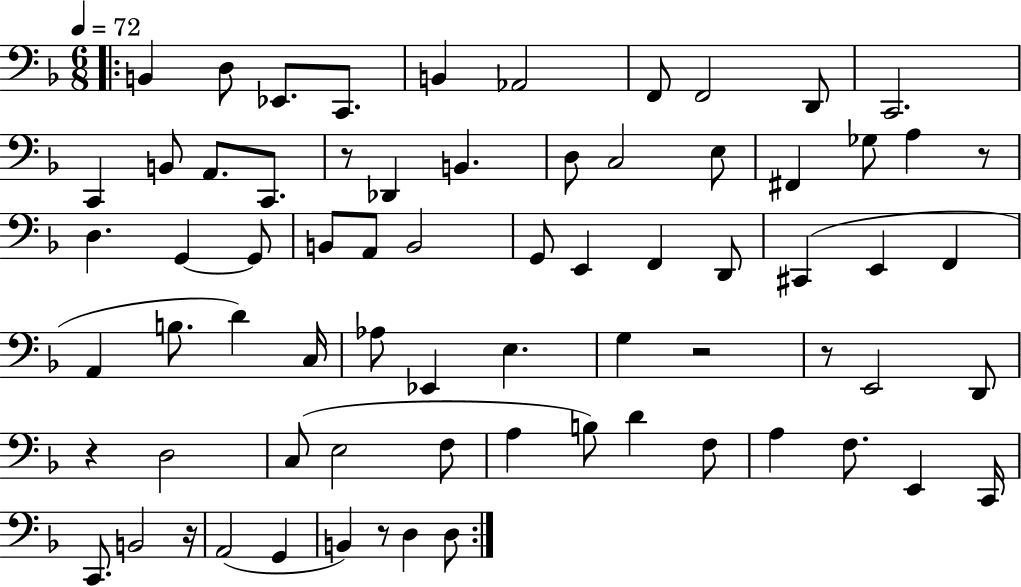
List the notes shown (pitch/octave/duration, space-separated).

B2/q D3/e Eb2/e. C2/e. B2/q Ab2/h F2/e F2/h D2/e C2/h. C2/q B2/e A2/e. C2/e. R/e Db2/q B2/q. D3/e C3/h E3/e F#2/q Gb3/e A3/q R/e D3/q. G2/q G2/e B2/e A2/e B2/h G2/e E2/q F2/q D2/e C#2/q E2/q F2/q A2/q B3/e. D4/q C3/s Ab3/e Eb2/q E3/q. G3/q R/h R/e E2/h D2/e R/q D3/h C3/e E3/h F3/e A3/q B3/e D4/q F3/e A3/q F3/e. E2/q C2/s C2/e. B2/h R/s A2/h G2/q B2/q R/e D3/q D3/e